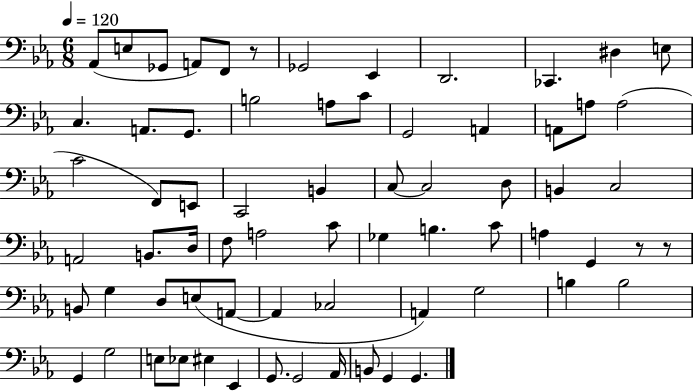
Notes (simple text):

Ab2/e E3/e Gb2/e A2/e F2/e R/e Gb2/h Eb2/q D2/h. Cb2/q. D#3/q E3/e C3/q. A2/e. G2/e. B3/h A3/e C4/e G2/h A2/q A2/e A3/e A3/h C4/h F2/e E2/e C2/h B2/q C3/e C3/h D3/e B2/q C3/h A2/h B2/e. D3/s F3/e A3/h C4/e Gb3/q B3/q. C4/e A3/q G2/q R/e R/e B2/e G3/q D3/e E3/e A2/e A2/q Cb3/h A2/q G3/h B3/q B3/h G2/q G3/h E3/e Eb3/e E#3/q Eb2/q G2/e. G2/h Ab2/s B2/e G2/q G2/q.